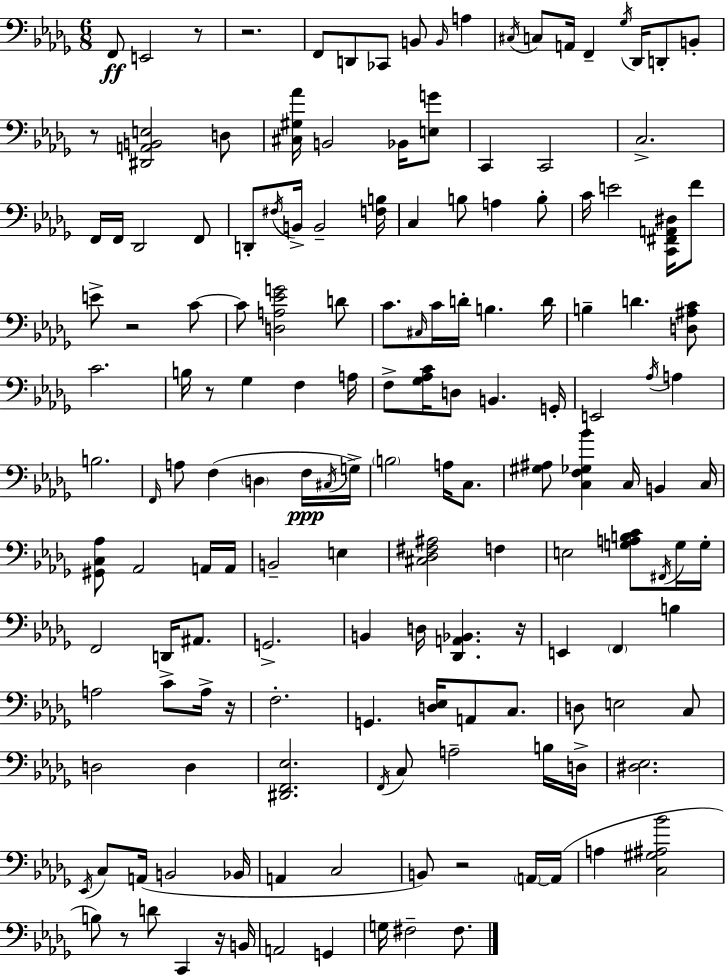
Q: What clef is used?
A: bass